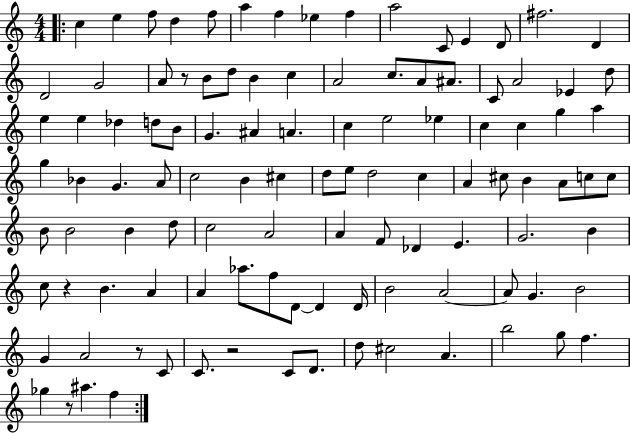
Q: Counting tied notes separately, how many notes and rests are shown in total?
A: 108